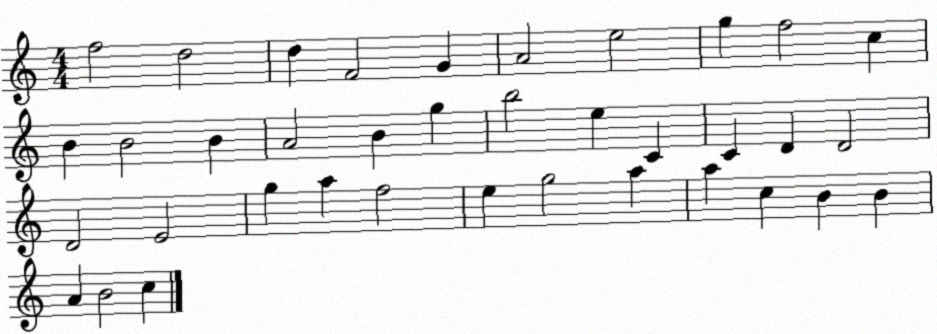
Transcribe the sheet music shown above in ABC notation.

X:1
T:
M:4/4
L:1/8
K:C
f4 d4 | d2 F4 G2 | A4 e4 | g2 f4 c2 |
B2 B4 B2 | A4 B2 g2 | b4 e2 C2 | C2 D2 D4 |
D4 E4 | g2 a2 f4 | e2 g4 a2 | a2 c2 B2 B2 |
A2 B4 c2 |]